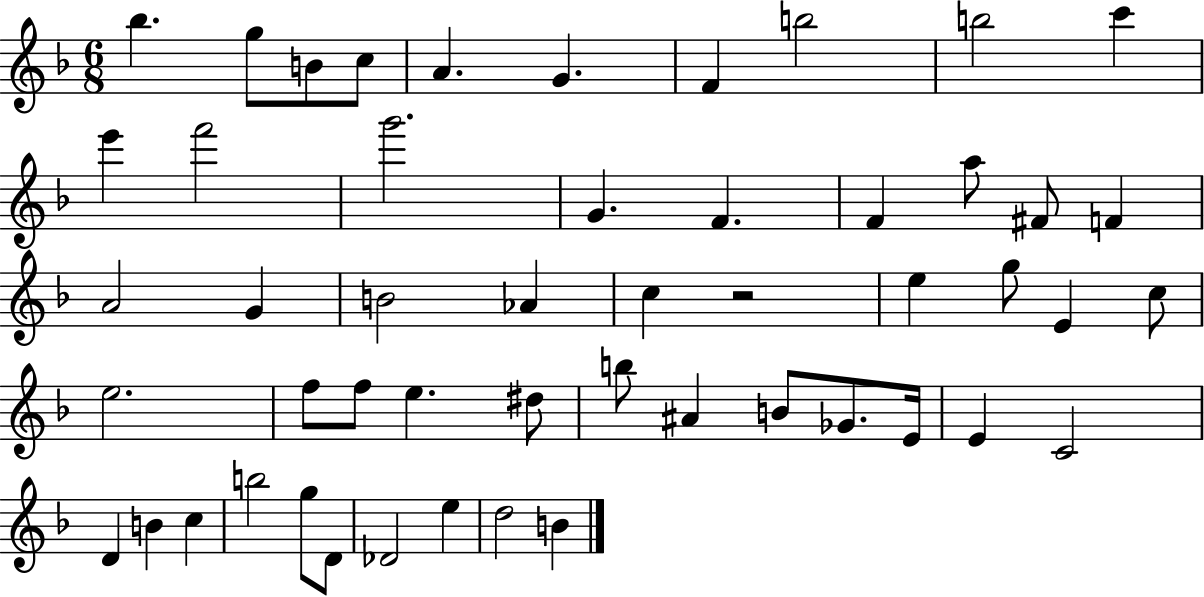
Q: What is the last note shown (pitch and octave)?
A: B4